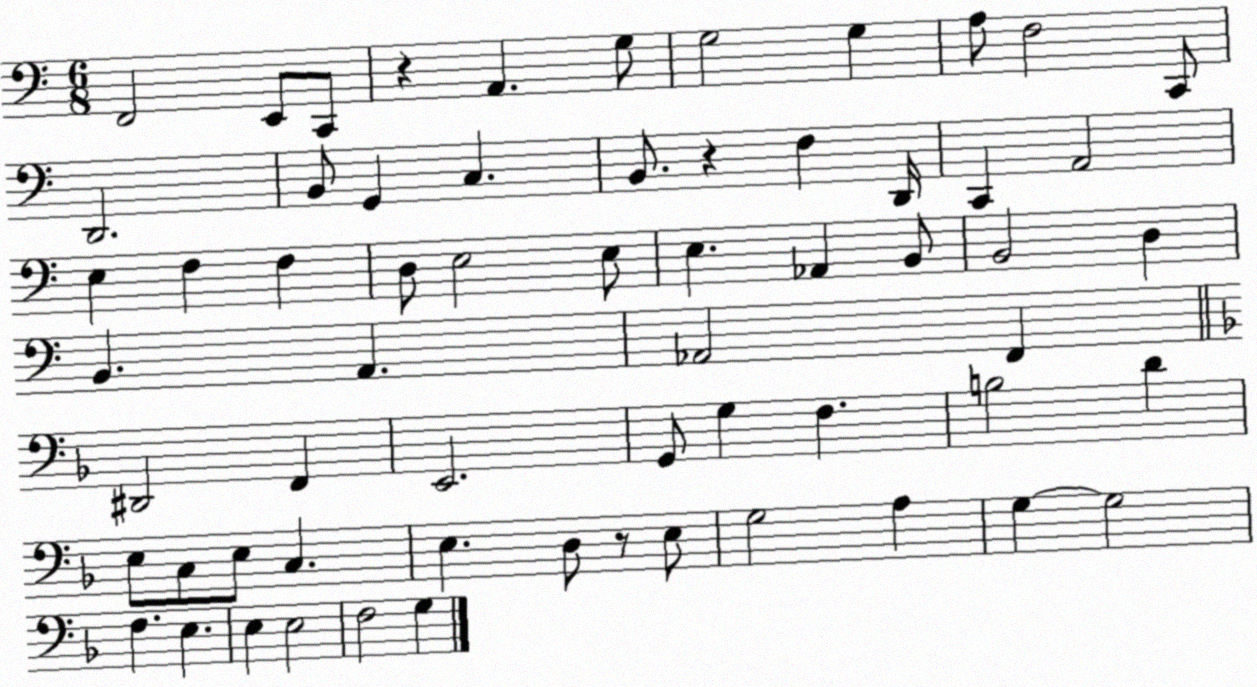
X:1
T:
M:6/8
L:1/8
K:C clef=bass
F,,4 E,, C,, | z2 A,,3 G, | G,4 G,2 | A, F,4 C,, |
D,,6 | B,, G,,2 C,3 | B,,3/2 z2 F,2 D,,/2 | C,,2 A,,4 |
E,2 F,2 F,2 | D, E,4 E, | E,3 _A,,2 B,, | B,,4 D,2 |
B,,3 A,,3 | _A,,4 F,,2 ||
K:F clef=bass
^D,,4 F,,2 | E,,6 | G,, G,2 F,3 | =B,4 D2 |
E, C, E, C,3 | E,3 D, z E, | G,4 A,2 | G,2- G,4 |
F,3 E,3 | E,2 E,4 | F,4 G,2 |]